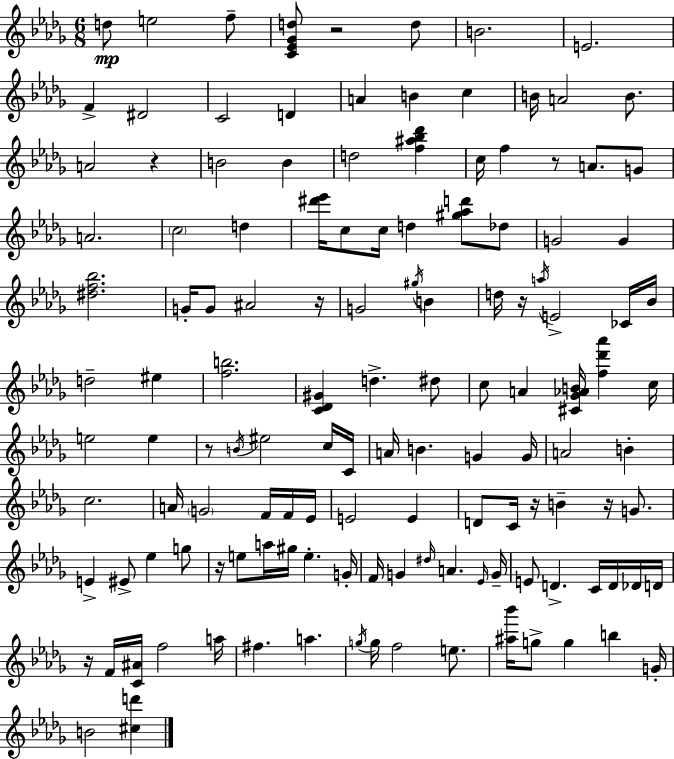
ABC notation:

X:1
T:
M:6/8
L:1/8
K:Bbm
!mp!=d =e4 !tenuto!f | [CEG=d] z4 =d | =B6 | =E6 |
!accent!F2 ^D4 | C4 =D2 | =A2 =B2 c2 | =B/2 =A4 =B3/2 |
=A4 z2 | =B4 =B2 | =d4 [f^ab_d']2 | c/2 f2 z =A3/2 =G |
=A6 | c4 =d2 | [^d'e']/2 c c/2 =d2 [^ga=d'] _d | =G4 =G2 |
[^dfb]6 | .=G/2 =G ^A4 z/2 | =G4 {/^g/2} =B2 | =d/2 z/2 {/=a/2} !accent!=E4 _C/2 B/2 |
!tenuto!=d4 ^e2 | [f=b]6 | [CD^G]2 !accent!=d3 ^d | c =A2 [^CG_A=B]/2 [fd'_a']2 =c/2 |
=e4 =e2 | z {/=B/2} ^e4 c/2 C/2 | =A/2 =B3 =G2 =G/2 | =A4 .=B2 |
c6 | =A/2 =G4 F/2 F/2 E/2 | =E4 =E2 | =D C/2 z/2 !tenuto!=B2 z/2 =G3/2 |
!accent!=E2 !accent!^E _e2 =g | z/2 =e =a/2 ^g/2 .=e3 .=G/2 | F/2 =G2 {^d/2} =A3 {E/2} !tenuto!=G/2 | =E !accent!=D3 C/2 =D/2 _D/2 =D/2 |
z/2 F/2 [C^A]/2 f4 =a/2 | ^f3 =a3 | {/=g/2} =g/2 f4 =e3/2 | [^ab']/2 !accent!=g =g2 =b2 .=G/2 |
=B4 [^c=d']2 |]